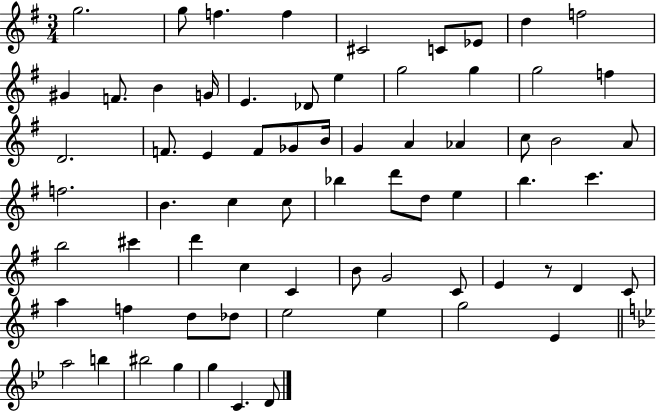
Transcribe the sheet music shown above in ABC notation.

X:1
T:
M:3/4
L:1/8
K:G
g6 | g =f3 =f2 | ^C4 =C _E | d2 =f4 |
^G2 =F3/2 B2 =G/2 | E3 _D e2 | g4 g2 | g4 =f2 |
D6 | =F3/2 E2 =F _G B/2 | G2 A2 _A2 | c B4 A |
=f6 | B3 c2 c | _b2 d' d e2 | b3 c'3 |
b4 ^c'2 | d'2 c2 C2 | B G4 C | E2 z D2 C |
a2 =f2 d _d | e4 e2 | g4 E2 ||
K:Bb
a4 =b2 | ^b4 g2 | g2 C3 D |]